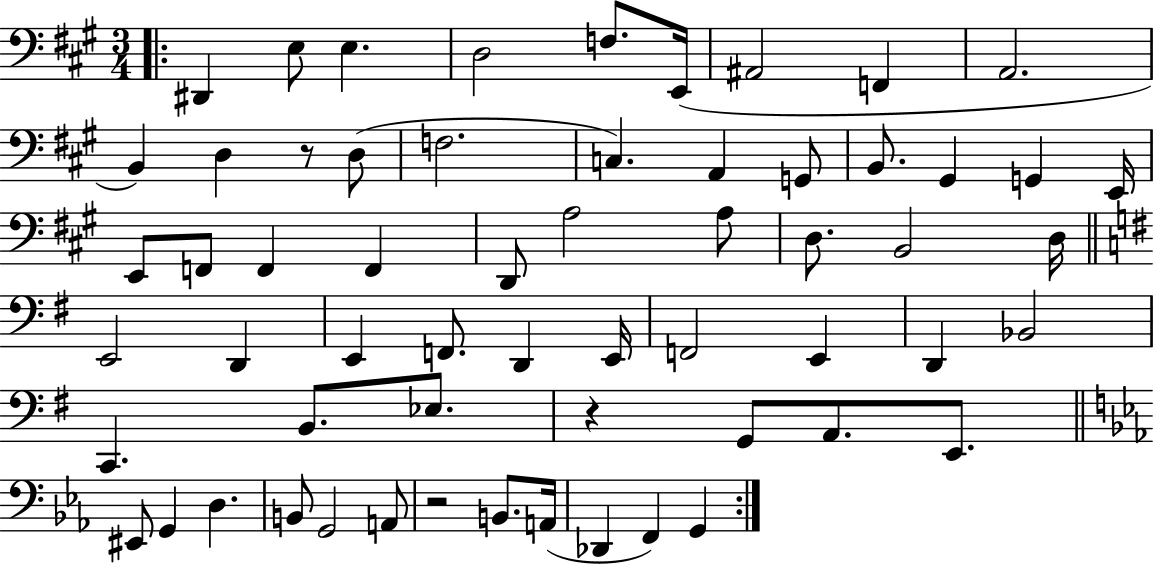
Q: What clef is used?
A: bass